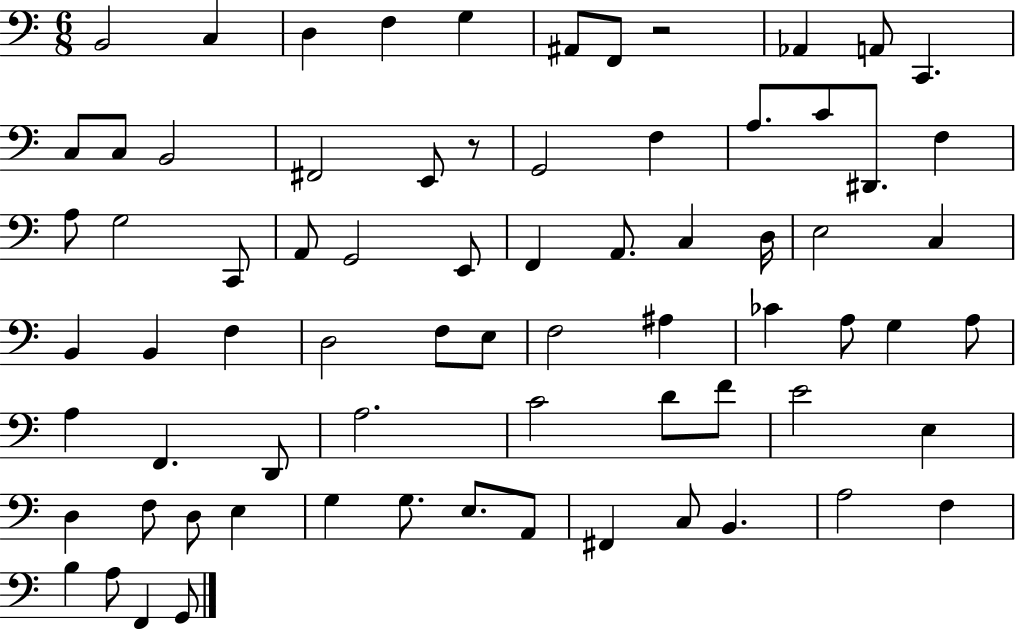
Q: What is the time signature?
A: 6/8